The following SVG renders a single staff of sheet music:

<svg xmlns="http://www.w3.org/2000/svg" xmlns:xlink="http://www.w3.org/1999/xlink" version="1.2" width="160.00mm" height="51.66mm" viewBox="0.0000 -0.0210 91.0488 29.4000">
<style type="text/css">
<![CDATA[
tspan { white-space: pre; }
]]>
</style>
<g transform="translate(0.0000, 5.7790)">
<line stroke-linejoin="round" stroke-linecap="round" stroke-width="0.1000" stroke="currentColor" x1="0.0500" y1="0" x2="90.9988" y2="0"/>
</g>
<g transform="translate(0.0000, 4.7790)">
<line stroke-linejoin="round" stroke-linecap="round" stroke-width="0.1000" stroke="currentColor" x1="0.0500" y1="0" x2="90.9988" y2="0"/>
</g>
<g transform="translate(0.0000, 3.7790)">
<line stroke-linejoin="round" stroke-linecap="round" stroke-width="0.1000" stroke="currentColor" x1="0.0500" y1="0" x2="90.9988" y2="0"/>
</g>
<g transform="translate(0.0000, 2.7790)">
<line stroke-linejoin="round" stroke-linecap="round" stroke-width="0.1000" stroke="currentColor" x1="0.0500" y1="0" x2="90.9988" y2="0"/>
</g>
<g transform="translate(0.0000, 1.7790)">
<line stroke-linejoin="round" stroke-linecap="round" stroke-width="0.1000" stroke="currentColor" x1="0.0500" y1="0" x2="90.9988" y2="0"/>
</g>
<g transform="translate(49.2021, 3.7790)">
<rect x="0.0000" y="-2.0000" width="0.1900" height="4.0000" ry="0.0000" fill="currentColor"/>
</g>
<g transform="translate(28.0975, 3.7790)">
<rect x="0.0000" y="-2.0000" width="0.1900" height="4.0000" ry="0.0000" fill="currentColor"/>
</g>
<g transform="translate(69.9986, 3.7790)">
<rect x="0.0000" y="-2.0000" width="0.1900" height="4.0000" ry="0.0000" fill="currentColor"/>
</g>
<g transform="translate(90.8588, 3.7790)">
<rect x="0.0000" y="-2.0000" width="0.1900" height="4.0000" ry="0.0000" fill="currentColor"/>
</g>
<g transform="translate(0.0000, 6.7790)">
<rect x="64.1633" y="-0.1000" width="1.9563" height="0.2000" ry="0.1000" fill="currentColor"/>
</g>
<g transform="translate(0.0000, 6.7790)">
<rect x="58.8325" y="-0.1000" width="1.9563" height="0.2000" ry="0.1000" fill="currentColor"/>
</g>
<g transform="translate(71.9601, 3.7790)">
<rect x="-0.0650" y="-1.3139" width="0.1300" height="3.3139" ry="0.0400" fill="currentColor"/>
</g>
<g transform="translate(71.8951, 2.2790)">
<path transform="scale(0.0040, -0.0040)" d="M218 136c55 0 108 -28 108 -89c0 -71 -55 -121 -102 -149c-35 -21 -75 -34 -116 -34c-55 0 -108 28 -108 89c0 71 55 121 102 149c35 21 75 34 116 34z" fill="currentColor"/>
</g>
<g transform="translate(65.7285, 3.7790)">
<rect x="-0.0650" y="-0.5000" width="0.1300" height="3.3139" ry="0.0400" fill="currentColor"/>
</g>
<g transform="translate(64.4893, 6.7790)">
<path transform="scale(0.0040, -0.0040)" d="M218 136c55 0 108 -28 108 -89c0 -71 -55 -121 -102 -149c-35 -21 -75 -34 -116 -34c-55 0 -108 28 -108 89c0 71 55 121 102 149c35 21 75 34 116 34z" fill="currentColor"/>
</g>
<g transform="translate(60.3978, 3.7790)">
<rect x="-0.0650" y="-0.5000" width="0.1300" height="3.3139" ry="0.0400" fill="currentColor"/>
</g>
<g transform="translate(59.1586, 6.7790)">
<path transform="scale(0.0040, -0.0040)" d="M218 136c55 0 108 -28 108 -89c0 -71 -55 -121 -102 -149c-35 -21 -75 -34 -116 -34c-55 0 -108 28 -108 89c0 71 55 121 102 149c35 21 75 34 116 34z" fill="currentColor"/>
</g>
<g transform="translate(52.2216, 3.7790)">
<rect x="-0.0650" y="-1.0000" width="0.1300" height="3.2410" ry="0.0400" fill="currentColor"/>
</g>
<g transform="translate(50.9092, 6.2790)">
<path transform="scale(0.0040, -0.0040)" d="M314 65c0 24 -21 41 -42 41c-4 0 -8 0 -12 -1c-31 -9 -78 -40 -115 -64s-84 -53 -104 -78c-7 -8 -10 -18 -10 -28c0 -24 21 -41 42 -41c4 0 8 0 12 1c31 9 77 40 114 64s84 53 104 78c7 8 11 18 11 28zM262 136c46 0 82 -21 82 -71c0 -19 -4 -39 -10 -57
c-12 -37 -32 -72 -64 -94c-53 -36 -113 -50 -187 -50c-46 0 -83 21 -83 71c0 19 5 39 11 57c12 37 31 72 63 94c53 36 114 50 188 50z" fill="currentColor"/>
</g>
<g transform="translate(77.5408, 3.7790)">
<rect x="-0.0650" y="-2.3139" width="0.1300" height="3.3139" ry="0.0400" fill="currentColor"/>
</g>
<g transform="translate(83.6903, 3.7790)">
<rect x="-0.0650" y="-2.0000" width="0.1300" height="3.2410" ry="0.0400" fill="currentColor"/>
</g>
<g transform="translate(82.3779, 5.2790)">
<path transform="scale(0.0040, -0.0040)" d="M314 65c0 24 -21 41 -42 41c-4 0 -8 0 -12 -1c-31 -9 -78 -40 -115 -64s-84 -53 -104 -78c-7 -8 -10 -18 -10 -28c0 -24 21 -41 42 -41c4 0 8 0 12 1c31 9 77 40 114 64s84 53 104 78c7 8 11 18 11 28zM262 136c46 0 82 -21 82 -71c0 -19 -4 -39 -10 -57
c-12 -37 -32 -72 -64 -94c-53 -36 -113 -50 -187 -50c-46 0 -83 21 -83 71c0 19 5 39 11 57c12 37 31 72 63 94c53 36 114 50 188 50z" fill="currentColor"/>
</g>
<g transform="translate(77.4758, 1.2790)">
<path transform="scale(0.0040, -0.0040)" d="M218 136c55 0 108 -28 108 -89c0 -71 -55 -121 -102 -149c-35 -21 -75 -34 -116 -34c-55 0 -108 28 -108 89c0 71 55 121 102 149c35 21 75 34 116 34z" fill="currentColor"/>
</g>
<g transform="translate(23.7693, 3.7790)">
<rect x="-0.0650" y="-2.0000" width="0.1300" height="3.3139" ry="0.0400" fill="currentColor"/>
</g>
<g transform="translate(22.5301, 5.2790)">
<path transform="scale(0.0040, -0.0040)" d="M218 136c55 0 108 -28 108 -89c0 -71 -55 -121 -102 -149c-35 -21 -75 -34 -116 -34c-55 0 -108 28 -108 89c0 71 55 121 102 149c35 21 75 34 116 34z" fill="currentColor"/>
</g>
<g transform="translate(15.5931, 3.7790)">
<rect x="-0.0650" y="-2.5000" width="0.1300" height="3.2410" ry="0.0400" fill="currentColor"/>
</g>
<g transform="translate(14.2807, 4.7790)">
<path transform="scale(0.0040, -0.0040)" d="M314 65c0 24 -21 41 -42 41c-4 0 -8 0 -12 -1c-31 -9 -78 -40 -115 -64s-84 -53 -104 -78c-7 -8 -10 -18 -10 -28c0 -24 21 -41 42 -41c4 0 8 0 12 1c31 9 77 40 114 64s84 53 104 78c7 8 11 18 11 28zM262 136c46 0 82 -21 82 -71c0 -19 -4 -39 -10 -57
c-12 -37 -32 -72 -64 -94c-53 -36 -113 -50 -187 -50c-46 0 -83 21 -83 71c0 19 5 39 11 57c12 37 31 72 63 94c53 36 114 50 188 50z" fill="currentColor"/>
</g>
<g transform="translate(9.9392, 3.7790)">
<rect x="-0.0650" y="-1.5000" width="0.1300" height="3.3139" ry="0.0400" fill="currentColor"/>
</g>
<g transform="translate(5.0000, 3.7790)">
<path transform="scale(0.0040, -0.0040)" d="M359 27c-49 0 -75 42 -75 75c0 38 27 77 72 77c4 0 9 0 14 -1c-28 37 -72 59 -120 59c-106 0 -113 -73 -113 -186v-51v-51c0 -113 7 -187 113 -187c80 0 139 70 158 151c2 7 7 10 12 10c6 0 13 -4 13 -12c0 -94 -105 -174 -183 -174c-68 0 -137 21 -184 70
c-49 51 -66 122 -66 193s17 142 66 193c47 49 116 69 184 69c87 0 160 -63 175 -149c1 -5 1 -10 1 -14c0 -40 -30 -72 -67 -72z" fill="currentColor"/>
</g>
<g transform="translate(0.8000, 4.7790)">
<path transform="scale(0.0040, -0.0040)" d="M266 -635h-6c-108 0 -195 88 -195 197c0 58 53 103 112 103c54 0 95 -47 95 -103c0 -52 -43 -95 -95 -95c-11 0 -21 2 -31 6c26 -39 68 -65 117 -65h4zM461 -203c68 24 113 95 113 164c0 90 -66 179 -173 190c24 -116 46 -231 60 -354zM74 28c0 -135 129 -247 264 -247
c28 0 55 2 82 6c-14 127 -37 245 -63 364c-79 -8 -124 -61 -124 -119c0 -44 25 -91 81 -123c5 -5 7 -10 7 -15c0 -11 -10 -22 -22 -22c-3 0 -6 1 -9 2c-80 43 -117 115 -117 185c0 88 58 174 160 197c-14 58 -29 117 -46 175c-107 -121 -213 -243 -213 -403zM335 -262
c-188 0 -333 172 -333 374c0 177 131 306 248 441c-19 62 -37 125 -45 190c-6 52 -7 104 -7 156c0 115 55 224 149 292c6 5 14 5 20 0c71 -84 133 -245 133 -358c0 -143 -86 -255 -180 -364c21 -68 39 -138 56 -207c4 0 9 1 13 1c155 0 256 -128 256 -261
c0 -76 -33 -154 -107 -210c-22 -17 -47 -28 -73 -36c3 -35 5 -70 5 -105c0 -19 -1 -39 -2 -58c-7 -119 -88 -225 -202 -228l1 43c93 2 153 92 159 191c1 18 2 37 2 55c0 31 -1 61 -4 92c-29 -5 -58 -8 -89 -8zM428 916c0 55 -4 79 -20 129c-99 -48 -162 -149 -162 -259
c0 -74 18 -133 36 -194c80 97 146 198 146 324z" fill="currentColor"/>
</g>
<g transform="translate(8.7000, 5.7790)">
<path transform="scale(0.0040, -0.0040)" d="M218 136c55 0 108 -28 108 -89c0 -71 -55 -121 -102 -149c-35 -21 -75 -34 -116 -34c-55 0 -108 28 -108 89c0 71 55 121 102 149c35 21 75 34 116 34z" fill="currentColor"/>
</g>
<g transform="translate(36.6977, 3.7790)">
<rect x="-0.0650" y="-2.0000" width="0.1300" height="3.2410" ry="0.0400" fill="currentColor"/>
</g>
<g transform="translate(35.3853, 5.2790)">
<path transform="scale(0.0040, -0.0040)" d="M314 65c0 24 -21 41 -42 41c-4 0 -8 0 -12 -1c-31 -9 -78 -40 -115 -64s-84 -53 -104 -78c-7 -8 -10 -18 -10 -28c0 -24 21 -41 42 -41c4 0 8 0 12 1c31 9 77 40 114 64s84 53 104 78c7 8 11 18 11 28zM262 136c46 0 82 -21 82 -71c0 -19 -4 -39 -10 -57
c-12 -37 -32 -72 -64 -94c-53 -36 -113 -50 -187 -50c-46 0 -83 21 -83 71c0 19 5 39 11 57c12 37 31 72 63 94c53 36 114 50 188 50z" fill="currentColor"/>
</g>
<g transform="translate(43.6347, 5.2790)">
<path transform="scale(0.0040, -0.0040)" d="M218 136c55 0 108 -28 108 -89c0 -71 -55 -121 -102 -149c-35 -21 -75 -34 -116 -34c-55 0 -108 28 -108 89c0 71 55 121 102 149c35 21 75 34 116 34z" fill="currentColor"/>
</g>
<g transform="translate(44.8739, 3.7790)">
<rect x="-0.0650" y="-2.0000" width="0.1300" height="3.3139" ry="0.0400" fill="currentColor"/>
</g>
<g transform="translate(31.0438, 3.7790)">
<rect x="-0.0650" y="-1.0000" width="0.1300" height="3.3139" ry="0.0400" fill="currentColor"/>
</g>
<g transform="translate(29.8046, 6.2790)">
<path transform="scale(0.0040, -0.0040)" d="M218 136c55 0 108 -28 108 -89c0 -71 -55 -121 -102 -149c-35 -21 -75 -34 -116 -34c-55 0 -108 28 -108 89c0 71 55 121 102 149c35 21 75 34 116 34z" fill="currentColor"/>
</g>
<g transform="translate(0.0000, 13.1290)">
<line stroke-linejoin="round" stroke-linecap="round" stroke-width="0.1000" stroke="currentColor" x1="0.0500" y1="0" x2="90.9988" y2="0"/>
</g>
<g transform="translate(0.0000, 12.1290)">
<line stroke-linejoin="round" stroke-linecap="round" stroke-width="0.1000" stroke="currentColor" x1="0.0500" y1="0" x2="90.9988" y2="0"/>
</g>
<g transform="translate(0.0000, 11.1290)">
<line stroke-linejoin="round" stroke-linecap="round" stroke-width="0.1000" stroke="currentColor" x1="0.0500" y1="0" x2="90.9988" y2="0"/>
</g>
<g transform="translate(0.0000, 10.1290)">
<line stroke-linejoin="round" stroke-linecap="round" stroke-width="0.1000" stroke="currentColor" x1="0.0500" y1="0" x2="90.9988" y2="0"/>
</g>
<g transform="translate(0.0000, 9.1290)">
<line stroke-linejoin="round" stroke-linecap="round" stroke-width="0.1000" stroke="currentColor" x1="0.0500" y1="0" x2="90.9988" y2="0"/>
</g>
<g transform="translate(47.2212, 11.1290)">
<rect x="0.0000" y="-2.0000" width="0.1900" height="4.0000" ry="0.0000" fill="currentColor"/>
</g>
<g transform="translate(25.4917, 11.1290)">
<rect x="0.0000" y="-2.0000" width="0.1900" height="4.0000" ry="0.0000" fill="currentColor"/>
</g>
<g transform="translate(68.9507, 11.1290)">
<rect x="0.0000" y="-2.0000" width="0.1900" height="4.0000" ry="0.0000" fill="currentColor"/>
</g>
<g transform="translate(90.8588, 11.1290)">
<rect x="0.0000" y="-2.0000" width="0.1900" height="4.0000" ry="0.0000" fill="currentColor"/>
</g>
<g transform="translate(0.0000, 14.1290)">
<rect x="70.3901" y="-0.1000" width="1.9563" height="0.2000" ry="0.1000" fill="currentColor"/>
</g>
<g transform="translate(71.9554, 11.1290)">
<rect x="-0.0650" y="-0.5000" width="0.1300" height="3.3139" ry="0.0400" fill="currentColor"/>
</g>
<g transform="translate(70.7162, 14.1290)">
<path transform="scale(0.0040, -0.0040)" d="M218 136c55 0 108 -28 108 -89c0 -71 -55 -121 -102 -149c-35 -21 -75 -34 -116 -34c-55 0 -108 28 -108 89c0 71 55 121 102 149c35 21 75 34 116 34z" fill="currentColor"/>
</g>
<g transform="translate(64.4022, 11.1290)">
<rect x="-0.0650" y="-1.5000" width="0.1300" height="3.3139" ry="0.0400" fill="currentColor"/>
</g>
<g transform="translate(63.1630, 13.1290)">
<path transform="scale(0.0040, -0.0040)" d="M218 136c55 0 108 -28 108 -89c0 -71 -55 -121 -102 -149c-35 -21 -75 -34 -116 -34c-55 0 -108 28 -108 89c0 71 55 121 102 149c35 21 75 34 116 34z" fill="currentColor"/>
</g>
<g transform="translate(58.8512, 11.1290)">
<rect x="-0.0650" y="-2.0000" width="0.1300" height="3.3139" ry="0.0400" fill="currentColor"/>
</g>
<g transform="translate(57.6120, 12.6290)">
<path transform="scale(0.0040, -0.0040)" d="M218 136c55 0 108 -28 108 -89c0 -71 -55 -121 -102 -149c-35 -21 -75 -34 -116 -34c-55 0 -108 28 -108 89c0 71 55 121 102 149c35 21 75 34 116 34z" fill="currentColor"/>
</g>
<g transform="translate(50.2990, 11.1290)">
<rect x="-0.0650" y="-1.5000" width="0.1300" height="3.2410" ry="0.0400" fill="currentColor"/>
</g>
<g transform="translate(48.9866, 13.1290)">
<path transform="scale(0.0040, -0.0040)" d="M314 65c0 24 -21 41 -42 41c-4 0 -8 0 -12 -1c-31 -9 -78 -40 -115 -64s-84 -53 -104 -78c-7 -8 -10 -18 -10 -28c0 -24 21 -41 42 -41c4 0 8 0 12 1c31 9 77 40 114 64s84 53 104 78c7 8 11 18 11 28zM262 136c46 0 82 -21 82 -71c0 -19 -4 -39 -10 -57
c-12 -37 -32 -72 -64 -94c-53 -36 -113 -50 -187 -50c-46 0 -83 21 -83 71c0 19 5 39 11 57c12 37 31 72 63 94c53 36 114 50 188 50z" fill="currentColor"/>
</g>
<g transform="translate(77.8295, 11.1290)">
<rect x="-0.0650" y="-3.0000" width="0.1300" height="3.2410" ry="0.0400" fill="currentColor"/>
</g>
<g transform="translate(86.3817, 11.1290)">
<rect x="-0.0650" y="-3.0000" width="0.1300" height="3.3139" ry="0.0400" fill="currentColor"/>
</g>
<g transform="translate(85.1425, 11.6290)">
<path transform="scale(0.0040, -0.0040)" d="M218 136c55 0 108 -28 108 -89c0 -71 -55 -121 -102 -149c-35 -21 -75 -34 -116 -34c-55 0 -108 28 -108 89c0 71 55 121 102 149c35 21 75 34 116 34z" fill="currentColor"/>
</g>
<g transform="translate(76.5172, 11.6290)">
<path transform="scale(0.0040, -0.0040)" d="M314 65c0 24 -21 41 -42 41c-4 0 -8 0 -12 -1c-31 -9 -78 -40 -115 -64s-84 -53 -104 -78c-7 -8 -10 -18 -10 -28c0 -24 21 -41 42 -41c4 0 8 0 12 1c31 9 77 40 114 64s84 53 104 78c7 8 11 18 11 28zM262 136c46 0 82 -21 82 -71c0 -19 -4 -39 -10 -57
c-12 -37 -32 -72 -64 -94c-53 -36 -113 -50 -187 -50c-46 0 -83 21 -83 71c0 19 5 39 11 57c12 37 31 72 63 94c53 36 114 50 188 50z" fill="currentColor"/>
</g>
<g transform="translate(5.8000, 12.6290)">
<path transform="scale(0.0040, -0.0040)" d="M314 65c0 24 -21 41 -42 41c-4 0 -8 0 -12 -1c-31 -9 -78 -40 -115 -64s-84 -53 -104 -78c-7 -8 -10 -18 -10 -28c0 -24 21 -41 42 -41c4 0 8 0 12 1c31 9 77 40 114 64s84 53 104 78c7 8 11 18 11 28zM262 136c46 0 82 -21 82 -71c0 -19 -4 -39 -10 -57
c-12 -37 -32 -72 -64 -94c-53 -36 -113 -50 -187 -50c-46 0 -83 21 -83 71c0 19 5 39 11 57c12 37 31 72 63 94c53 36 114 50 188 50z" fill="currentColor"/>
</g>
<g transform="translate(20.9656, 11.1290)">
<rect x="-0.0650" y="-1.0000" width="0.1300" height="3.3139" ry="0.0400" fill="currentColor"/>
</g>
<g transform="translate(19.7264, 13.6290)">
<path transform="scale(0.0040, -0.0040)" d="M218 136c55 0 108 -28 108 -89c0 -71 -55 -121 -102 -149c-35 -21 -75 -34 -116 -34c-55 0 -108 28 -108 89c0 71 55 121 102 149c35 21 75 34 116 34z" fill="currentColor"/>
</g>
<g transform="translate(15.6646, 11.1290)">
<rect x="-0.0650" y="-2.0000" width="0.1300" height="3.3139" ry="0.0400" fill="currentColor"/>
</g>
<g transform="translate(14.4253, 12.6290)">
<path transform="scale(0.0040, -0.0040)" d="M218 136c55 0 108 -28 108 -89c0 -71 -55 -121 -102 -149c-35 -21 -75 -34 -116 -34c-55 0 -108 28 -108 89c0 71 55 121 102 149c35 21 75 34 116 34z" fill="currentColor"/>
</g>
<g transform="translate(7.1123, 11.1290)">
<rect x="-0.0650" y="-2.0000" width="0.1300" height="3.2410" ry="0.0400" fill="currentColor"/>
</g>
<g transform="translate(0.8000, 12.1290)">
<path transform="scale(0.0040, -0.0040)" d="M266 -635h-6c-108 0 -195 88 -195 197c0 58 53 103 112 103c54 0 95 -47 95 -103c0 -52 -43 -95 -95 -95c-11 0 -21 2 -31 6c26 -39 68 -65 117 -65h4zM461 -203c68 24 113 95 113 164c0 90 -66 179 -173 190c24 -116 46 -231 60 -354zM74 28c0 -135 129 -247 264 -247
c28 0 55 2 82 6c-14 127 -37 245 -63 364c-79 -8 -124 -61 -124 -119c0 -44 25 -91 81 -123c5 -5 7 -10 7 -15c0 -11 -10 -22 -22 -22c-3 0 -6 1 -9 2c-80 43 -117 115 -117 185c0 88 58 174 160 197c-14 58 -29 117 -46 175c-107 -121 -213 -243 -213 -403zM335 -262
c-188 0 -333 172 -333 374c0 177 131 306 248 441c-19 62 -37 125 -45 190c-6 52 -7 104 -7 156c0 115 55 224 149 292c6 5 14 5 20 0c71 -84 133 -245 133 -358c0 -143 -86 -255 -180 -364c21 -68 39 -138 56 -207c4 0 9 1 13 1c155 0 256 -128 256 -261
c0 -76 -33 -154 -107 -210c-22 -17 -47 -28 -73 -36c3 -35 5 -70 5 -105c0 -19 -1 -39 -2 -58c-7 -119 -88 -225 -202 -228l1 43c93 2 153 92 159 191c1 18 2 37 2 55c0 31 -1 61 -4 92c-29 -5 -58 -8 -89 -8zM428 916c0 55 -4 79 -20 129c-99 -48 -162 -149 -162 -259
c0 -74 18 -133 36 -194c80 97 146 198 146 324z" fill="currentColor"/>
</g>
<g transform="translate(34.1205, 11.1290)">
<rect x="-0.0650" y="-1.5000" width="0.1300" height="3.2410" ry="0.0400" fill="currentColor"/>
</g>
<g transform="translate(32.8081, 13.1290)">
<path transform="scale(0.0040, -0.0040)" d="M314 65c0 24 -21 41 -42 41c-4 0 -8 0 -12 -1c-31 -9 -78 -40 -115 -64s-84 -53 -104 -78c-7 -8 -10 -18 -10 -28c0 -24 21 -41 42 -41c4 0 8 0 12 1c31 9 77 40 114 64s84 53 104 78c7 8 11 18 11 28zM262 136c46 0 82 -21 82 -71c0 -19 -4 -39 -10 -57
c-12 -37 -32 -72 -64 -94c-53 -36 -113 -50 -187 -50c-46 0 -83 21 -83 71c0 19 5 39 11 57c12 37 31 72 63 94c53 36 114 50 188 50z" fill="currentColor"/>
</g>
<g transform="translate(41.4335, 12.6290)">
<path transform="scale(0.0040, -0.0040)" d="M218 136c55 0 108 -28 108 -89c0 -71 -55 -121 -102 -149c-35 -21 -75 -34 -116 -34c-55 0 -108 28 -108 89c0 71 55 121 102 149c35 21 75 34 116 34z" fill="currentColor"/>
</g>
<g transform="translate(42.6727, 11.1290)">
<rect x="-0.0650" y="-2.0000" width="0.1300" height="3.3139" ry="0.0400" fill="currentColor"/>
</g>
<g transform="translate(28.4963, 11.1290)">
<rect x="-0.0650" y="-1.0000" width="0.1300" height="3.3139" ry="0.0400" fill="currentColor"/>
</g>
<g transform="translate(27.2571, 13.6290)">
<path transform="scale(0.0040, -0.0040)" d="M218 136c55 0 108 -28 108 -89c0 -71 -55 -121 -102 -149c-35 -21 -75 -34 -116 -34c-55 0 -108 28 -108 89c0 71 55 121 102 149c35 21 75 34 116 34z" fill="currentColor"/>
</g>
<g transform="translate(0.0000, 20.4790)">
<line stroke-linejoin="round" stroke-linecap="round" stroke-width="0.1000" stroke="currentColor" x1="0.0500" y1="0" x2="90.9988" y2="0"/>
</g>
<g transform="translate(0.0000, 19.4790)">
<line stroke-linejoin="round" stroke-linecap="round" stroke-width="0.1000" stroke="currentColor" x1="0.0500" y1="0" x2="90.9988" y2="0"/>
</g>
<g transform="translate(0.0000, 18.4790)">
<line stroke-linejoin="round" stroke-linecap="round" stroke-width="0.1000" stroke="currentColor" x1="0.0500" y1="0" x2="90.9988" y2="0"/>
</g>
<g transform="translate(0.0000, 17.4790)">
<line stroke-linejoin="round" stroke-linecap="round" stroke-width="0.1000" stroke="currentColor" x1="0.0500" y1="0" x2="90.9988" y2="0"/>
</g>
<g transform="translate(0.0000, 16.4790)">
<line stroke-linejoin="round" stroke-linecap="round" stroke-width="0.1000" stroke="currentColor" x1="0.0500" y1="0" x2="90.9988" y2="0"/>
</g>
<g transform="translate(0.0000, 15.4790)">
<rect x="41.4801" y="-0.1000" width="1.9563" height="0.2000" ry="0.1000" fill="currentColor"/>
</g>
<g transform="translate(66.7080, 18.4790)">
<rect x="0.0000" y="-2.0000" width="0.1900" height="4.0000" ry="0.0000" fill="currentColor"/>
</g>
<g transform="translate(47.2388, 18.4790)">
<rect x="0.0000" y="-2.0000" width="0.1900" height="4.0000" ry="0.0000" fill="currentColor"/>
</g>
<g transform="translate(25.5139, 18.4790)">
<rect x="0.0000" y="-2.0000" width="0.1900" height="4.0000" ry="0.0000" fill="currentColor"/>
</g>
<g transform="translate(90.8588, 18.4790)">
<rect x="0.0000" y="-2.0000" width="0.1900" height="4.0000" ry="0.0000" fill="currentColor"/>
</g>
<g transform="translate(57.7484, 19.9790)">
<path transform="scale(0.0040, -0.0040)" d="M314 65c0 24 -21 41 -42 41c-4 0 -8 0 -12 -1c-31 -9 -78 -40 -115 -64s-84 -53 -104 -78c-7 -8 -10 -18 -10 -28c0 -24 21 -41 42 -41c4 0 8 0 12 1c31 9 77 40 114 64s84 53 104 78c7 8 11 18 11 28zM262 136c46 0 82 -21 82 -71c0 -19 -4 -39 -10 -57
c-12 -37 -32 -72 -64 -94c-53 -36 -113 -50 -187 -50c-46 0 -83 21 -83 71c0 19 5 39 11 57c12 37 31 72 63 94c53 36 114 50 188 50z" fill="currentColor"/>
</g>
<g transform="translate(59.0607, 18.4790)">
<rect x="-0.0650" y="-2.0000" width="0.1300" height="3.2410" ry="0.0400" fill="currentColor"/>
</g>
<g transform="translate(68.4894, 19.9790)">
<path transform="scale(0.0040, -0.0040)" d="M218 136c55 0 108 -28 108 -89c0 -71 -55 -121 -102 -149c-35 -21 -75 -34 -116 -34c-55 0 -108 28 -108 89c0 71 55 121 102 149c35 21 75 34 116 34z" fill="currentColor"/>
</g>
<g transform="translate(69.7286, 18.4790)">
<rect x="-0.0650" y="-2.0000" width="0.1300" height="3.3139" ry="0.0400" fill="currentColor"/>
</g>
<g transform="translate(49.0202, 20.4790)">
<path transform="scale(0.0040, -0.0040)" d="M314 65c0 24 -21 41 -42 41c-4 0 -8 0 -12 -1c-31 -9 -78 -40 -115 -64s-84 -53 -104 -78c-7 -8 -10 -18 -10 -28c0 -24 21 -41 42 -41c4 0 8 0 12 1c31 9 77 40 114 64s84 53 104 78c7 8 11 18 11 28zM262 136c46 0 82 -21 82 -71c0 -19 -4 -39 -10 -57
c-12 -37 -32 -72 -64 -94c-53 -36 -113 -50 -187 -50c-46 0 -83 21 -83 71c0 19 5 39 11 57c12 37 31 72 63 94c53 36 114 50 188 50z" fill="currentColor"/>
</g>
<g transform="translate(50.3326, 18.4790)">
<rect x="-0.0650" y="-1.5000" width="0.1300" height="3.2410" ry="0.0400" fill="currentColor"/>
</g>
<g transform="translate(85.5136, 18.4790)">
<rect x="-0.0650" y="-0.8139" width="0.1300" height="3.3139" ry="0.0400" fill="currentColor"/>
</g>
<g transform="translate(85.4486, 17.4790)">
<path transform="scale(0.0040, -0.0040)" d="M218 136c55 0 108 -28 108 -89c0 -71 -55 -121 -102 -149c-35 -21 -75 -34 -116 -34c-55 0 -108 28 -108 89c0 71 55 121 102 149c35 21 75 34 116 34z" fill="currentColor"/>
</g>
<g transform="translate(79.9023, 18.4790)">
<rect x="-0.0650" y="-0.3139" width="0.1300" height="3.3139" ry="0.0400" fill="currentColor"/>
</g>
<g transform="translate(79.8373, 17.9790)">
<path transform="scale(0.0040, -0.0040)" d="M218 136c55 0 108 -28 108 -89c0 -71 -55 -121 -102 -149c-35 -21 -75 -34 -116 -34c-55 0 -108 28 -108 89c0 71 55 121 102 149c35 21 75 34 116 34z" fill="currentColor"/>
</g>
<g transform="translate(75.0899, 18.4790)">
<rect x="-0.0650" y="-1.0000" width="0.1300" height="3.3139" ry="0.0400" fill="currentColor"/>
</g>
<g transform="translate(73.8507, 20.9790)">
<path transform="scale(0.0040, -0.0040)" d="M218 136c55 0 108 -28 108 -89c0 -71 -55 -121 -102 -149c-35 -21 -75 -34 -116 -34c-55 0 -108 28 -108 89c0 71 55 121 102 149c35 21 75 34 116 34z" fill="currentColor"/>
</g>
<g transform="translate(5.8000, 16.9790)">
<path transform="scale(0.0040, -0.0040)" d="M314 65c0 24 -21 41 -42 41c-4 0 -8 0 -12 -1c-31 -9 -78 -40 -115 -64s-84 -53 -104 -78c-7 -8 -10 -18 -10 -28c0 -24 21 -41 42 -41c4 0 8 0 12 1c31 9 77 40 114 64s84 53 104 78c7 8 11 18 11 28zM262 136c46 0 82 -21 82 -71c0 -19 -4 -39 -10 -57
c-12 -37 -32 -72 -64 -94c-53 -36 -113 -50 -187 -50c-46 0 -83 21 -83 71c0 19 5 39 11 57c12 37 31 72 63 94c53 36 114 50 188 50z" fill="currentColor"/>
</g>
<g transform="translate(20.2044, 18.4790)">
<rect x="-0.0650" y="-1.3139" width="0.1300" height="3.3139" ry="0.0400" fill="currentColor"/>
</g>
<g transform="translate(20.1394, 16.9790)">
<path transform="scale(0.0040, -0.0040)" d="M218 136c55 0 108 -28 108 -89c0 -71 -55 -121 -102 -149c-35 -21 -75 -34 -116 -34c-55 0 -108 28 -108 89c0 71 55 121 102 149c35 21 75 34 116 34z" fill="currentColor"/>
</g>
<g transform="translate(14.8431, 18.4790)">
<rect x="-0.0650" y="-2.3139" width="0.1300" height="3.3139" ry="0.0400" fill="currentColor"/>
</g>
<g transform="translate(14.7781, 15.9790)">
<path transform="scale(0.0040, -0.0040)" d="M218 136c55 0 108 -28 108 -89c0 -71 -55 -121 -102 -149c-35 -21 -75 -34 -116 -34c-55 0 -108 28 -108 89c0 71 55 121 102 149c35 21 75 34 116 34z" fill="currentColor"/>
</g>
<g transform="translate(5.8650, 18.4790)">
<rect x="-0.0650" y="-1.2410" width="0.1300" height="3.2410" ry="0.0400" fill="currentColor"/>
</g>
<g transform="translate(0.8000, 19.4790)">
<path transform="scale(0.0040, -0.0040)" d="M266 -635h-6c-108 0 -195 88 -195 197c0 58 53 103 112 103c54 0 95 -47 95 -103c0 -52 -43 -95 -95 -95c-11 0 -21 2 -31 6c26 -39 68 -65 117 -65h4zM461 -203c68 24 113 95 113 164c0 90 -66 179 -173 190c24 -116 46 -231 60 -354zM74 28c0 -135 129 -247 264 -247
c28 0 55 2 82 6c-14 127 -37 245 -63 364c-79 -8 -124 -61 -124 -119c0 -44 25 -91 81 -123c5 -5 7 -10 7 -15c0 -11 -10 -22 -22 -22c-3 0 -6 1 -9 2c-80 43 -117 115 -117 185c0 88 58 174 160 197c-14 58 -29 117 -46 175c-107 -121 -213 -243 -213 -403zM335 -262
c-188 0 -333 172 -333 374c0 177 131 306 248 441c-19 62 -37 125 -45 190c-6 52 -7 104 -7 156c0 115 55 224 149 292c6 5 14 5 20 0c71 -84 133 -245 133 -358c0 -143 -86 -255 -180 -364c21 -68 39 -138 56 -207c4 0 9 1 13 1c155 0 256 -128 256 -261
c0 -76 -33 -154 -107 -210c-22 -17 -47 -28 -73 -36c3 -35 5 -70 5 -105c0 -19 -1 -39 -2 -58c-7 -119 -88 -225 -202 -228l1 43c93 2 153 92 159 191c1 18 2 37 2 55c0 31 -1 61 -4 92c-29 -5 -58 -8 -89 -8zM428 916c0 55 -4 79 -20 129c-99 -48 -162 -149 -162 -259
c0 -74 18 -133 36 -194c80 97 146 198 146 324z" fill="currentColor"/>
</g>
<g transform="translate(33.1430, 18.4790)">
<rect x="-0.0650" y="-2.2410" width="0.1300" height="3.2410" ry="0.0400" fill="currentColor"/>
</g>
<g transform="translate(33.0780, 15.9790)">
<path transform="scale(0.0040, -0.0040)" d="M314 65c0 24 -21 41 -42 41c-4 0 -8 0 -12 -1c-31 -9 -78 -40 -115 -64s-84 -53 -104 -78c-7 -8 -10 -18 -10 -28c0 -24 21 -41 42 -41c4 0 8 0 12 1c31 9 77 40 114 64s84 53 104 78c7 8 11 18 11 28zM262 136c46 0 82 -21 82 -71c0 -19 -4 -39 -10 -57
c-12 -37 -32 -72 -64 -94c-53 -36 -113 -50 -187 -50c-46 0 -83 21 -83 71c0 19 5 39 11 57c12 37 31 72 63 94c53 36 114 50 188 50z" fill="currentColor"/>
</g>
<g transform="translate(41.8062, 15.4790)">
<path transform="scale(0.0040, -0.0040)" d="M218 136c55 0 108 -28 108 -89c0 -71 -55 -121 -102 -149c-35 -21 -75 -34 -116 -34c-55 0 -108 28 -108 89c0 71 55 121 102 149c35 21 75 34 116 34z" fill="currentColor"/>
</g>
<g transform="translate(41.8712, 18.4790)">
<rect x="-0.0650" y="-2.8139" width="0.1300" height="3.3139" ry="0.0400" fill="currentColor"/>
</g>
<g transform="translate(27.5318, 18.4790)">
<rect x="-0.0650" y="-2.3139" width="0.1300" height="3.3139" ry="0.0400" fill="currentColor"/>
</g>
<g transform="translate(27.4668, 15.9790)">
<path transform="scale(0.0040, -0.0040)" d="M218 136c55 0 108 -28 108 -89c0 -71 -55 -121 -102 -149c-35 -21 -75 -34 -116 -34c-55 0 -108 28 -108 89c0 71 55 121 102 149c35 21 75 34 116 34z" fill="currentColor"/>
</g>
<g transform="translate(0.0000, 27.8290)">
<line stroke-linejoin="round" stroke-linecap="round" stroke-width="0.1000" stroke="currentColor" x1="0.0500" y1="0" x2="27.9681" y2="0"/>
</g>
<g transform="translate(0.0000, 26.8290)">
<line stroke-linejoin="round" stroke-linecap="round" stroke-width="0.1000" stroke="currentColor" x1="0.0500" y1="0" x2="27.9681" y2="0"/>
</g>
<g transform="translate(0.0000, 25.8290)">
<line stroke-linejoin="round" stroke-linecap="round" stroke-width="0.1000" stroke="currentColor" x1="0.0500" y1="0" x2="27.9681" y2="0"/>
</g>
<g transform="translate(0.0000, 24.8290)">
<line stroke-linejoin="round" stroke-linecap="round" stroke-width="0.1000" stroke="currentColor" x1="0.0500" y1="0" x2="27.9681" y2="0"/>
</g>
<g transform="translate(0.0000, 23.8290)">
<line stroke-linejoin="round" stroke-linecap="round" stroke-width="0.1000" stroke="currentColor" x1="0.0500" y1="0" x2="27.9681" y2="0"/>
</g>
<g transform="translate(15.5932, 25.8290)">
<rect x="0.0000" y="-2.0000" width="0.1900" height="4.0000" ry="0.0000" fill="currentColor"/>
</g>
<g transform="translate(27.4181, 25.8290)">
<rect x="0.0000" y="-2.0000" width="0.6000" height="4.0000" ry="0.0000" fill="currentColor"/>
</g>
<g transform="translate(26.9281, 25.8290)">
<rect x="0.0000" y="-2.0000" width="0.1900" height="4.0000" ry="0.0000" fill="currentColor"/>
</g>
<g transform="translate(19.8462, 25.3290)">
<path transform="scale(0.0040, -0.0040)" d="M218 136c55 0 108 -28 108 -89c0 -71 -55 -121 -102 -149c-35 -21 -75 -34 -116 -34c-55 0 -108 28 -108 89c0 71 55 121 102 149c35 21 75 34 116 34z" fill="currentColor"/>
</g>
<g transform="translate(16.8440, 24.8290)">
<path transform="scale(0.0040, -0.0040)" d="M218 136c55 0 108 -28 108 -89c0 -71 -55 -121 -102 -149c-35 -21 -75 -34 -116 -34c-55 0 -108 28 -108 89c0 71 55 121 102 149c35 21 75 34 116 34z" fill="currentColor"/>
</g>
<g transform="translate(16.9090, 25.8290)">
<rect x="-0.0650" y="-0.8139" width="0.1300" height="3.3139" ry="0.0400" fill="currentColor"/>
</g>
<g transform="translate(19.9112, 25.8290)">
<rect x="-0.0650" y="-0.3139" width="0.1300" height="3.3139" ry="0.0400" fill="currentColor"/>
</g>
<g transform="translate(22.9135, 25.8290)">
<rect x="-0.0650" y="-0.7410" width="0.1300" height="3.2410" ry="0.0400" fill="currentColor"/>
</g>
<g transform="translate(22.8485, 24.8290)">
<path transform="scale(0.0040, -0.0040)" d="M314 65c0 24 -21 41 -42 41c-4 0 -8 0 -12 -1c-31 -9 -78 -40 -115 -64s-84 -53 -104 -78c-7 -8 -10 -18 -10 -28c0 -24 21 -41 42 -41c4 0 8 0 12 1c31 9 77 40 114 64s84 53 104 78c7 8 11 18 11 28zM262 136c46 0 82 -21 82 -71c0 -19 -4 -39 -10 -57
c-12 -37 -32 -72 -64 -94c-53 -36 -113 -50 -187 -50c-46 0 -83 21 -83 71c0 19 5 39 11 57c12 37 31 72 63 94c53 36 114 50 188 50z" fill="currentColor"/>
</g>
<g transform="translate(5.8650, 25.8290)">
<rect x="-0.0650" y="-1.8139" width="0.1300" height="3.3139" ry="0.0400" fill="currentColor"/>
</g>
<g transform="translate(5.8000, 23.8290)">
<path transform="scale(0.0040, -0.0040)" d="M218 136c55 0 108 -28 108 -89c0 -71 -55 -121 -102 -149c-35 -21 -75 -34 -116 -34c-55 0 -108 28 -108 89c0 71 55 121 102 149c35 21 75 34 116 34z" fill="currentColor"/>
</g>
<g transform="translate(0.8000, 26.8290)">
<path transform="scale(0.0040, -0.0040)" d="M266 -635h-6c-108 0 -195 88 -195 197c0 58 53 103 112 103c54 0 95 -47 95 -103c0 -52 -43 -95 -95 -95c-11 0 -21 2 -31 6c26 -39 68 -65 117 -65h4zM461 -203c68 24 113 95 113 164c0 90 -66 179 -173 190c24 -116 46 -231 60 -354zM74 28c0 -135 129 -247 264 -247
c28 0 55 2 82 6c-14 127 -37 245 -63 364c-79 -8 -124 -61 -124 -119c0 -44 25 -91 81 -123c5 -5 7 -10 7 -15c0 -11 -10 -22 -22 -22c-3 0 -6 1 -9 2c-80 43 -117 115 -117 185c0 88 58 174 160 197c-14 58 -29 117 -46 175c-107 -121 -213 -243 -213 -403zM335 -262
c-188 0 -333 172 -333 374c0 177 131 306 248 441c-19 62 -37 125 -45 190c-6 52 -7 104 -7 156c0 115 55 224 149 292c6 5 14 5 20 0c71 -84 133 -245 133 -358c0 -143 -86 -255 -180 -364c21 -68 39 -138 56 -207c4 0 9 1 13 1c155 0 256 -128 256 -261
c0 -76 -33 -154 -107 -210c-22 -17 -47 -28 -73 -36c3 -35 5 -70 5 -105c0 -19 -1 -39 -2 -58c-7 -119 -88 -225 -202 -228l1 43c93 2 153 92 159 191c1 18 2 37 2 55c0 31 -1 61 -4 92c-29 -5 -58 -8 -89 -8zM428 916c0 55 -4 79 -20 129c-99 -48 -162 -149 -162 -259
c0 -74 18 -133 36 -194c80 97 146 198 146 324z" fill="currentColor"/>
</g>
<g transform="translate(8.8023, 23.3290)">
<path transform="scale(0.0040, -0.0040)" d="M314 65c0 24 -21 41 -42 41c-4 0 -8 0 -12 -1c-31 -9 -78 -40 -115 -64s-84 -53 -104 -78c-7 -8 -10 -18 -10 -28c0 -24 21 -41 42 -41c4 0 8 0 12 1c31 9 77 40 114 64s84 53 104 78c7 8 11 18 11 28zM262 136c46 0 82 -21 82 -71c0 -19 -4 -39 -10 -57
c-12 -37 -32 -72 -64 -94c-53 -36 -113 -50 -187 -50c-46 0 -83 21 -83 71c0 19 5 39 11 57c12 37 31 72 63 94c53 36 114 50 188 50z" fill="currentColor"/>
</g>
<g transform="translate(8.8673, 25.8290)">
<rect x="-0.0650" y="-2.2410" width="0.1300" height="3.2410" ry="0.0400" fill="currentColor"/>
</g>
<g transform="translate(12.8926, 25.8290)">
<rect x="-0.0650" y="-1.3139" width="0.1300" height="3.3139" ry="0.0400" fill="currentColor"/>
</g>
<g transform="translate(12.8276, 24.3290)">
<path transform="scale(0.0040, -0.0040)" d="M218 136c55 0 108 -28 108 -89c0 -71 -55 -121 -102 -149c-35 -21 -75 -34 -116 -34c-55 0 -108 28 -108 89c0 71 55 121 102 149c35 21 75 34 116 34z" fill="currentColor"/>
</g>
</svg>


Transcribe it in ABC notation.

X:1
T:
M:C
L:1/8
K:C
E2 G4 F2 | D2 F4 F2 | D4 C2 C2 | e2 g2 F4 |
F4 F2 D2 | D2 E4 F2 | E4 F2 E2 | C2 A4 A2 |
e4 g2 e2 | g2 g4 a2 | E4 F4 | F2 D2 c2 d2 |
f2 g4 e2 | d2 c2 d4 |]